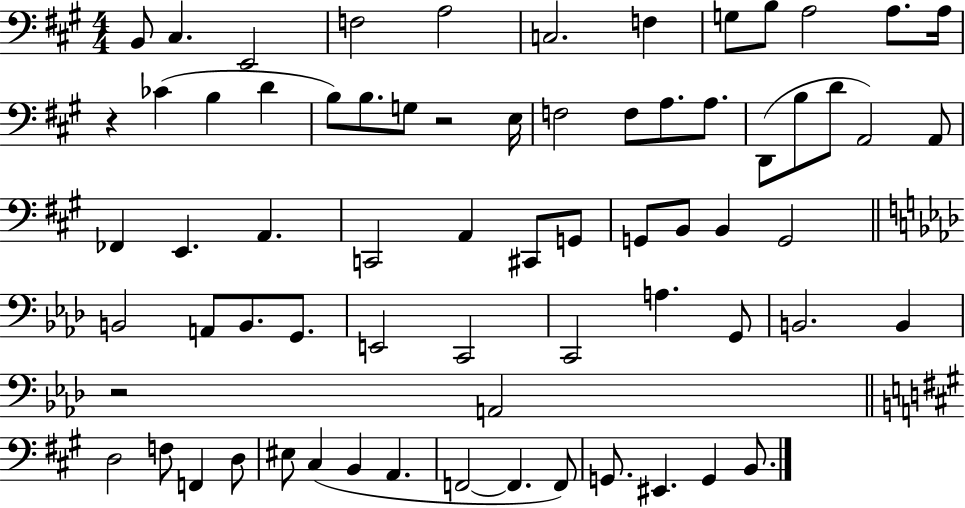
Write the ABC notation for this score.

X:1
T:
M:4/4
L:1/8
K:A clef=bass
B,, C,3 E,,4 | =F,4 A,4 | =C,6 =F,2 | =G, B, A,4 A,3/2 A,/2 |
z2 (_C2 B,2 D2 | B,) B,3/2 =G, z4 E,/2 | =F,4 =F, A,3/2 A,3/2 | (D,, B, D A,,4) A,, |
_F,,2 E,,3 A,,3 | =C,,4 A,,2 ^C,, =G,, | =G,, B,, B,,2 =G,,4 ||
K:Ab clef=bass
=B,,4 =A,, =B,,3/2 G,,3/2 | =E,,4 C,,4 | C,,4 =A,3 G,, | =B,,6 =B,,2 |
z4 =A,,4 ||
K:A clef=bass
D,4 =F, =F,,2 D, | ^E, (C,2 B,,2 A,,3 | =F,,4- =F,,3 =F,,) | =G,,3/2 ^E,,3 =G,,2 B,,3/2 |]